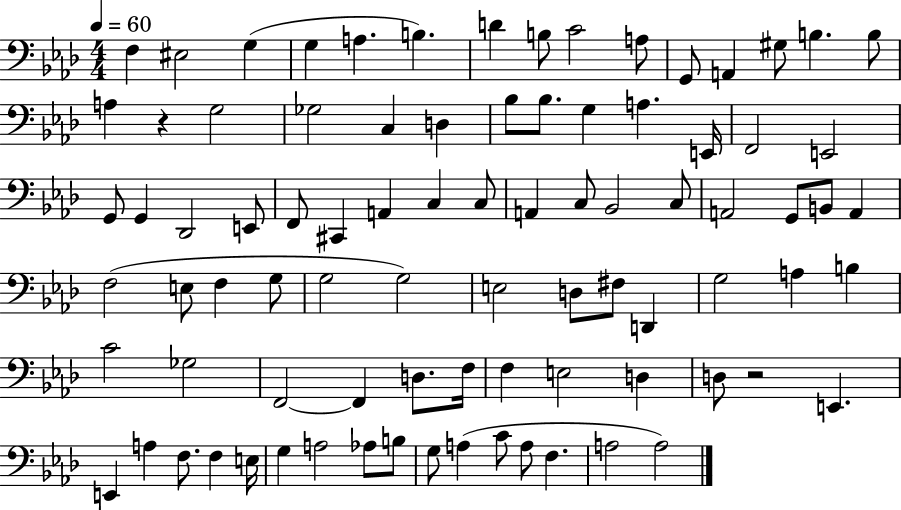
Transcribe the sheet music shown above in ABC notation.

X:1
T:
M:4/4
L:1/8
Q:1/4=60
K:Ab clef=bass
F,2 ^E,4 (G,2 | G,2 =A,3 =B,3) | =D2 =B, C4 =A, | G,, =A,,2 ^G, =B,3 =B, |
=A,2 z2 G,4 | _G,4 C,2 =D,2 | B, B,3/2 G,2 =A,3 =E,,/2 | F,,4 =E,,4 |
G,, G,,2 D,,4 =E,, | F,, ^C,,2 =A,,2 =C,2 =C, | =A,,2 C, B,,4 C, | =A,,4 G,, =B,, =A,,2 |
(F,4 =E, F,2 G, | G,4 G,4) | =E,4 =D, ^F, =D,,2 | G,4 =A,2 =B,2 |
C4 _G,4 | F,,4- F,,2 =D,3/2 F,/2 | F,2 =E,4 =D,2 | =D, z4 =E,,3 |
=E,,2 =A,2 F,3/2 F,2 =E,/2 | G,2 =A,4 _A, =B, | G, (=A,2 C =A, F,3 | =A,4 =A,4) |]